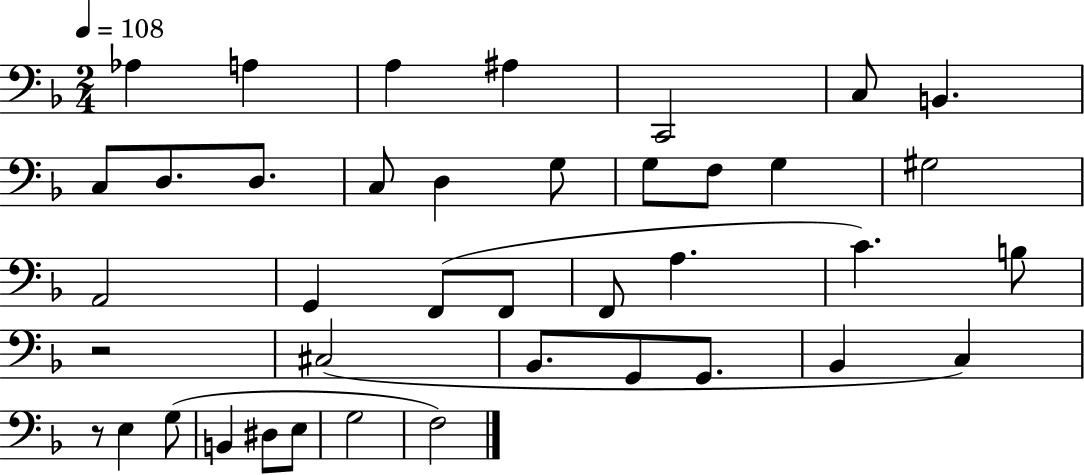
X:1
T:
M:2/4
L:1/8
Q:1/4=108
K:F clef=bass
_A,2 =A,2 | A,2 ^A,2 | C,,4 | C, =B,,3 |
C, D,3/2 D,3/2 | C, D,2 G, | G, F, G,2 | ^G,4 |
A,,4 | G,,2 (F,, F,, | F,, A,3 | C3) =B, |
z4 | (^C,4 | B,,3/2 G,, G,,3/2 | B,,2 C,2) |
z E,2 (G, | =B,,2 ^D, E, | G,4 | F,4) |]